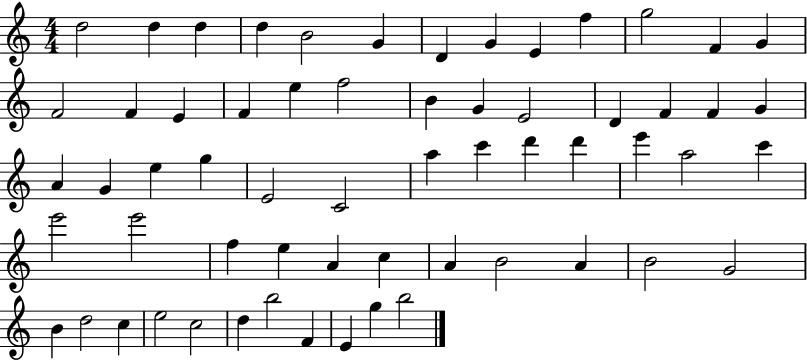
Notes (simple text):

D5/h D5/q D5/q D5/q B4/h G4/q D4/q G4/q E4/q F5/q G5/h F4/q G4/q F4/h F4/q E4/q F4/q E5/q F5/h B4/q G4/q E4/h D4/q F4/q F4/q G4/q A4/q G4/q E5/q G5/q E4/h C4/h A5/q C6/q D6/q D6/q E6/q A5/h C6/q E6/h E6/h F5/q E5/q A4/q C5/q A4/q B4/h A4/q B4/h G4/h B4/q D5/h C5/q E5/h C5/h D5/q B5/h F4/q E4/q G5/q B5/h